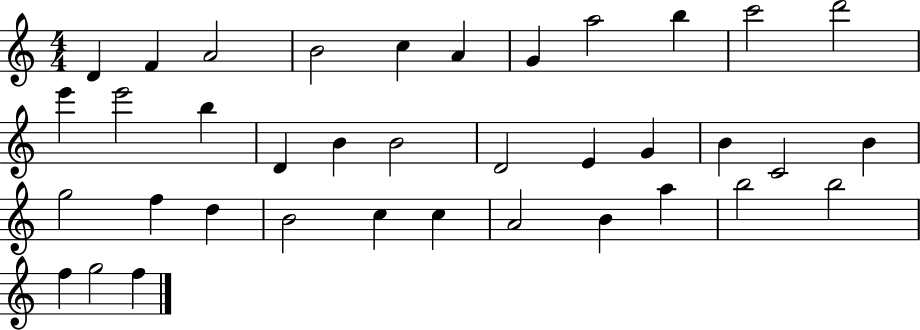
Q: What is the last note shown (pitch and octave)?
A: F5